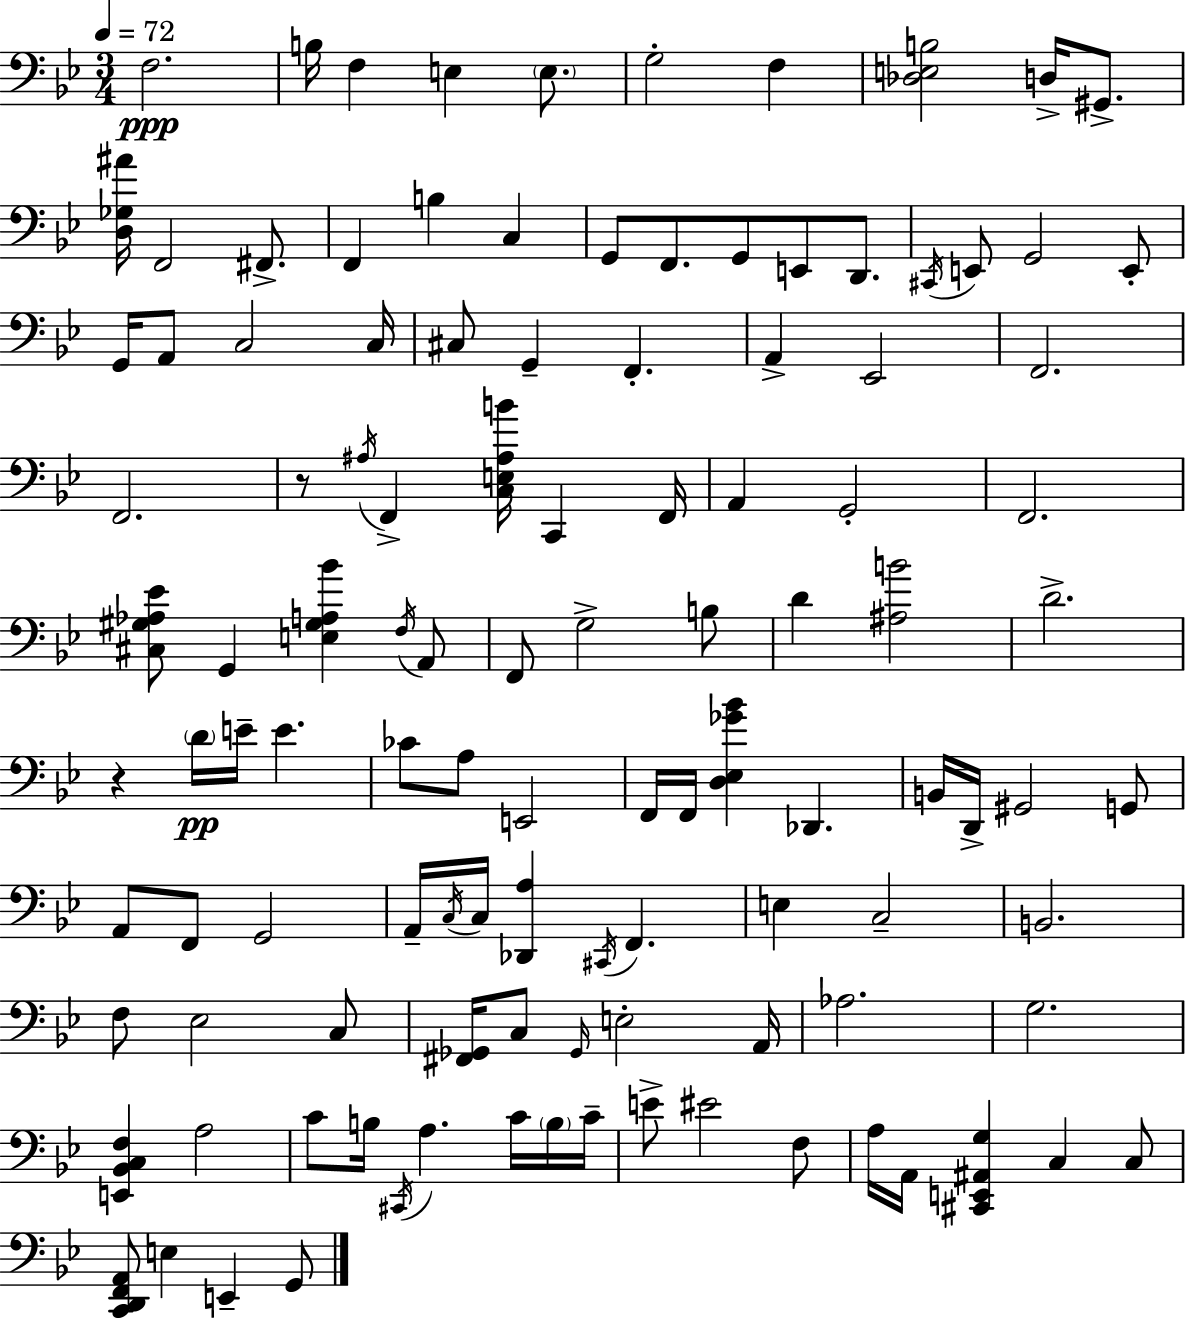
F3/h. B3/s F3/q E3/q E3/e. G3/h F3/q [Db3,E3,B3]/h D3/s G#2/e. [D3,Gb3,A#4]/s F2/h F#2/e. F2/q B3/q C3/q G2/e F2/e. G2/e E2/e D2/e. {C#2/s} E2/e G2/h E2/e G2/s A2/e C3/h C3/s C#3/e G2/q F2/q. A2/q Eb2/h F2/h. F2/h. R/e {A#3/s} F2/q [C3,E3,A#3,B4]/s C2/q F2/s A2/q G2/h F2/h. [C#3,G#3,Ab3,Eb4]/e G2/q [E3,G#3,A3,Bb4]/q {F3/s} A2/e F2/e G3/h B3/e D4/q [A#3,B4]/h D4/h. R/q D4/s E4/s E4/q. Cb4/e A3/e E2/h F2/s F2/s [D3,Eb3,Gb4,Bb4]/q Db2/q. B2/s D2/s G#2/h G2/e A2/e F2/e G2/h A2/s {C3/s} C3/s [Db2,A3]/q {C#2/s} F2/q. E3/q C3/h B2/h. F3/e Eb3/h C3/e [F#2,Gb2]/s C3/e {Gb2/s} E3/h A2/s Ab3/h. G3/h. [E2,Bb2,C3,F3]/q A3/h C4/e B3/s {C#2/s} A3/q. C4/s B3/s C4/s E4/e E#4/h F3/e A3/s A2/s [C#2,E2,A#2,G3]/q C3/q C3/e [C2,D2,F2,A2]/e E3/q E2/q G2/e